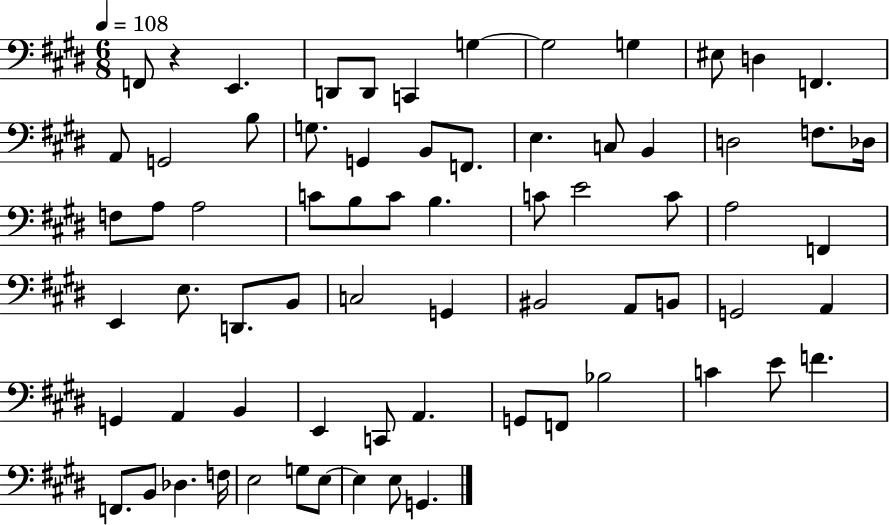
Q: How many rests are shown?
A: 1